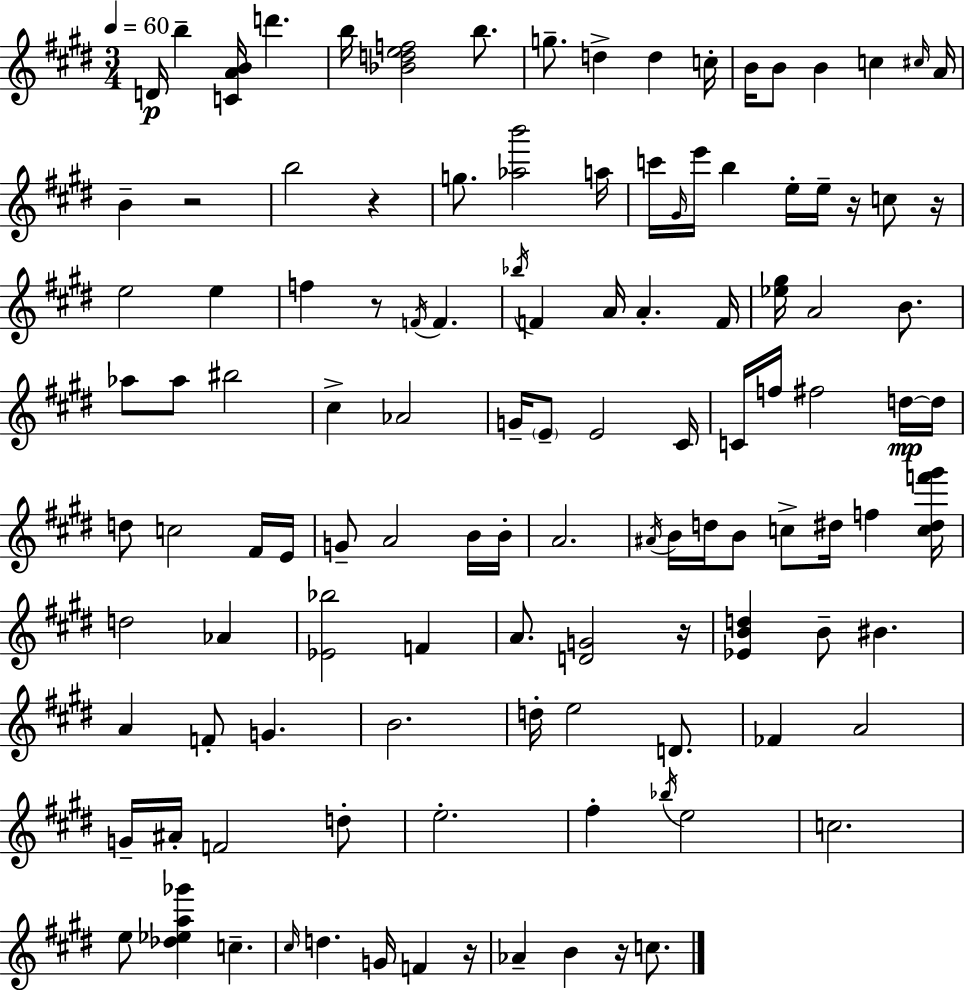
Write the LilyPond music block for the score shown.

{
  \clef treble
  \numericTimeSignature
  \time 3/4
  \key e \major
  \tempo 4 = 60
  d'16\p b''4-- <c' a' b'>16 d'''4. | b''16 <bes' d'' e'' f''>2 b''8. | g''8.-- d''4-> d''4 c''16-. | b'16 b'8 b'4 c''4 \grace { cis''16 } a'16 | \break b'4-- r2 | b''2 r4 | g''8. <aes'' b'''>2 a''16 | c'''16 \grace { gis'16 } e'''16 b''4 e''16-. e''16-- r16 c''8 r16 | \break e''2 e''4 | f''4 r8 \acciaccatura { f'16 } f'4. | \acciaccatura { bes''16 } f'4 a'16 a'4.-. f'16 | <ees'' gis''>16 a'2 b'8. | \break aes''8 aes''8 bis''2 | cis''4-> aes'2 | g'16-- \parenthesize e'8-- e'2 cis'16 | c'16 f''16 fis''2 d''16~\mp d''16 | \break d''8 c''2 fis'16 e'16 | g'8-- a'2 b'16 b'16-. | a'2. | \acciaccatura { ais'16 } b'16 d''16 b'8 c''8-> dis''16 f''4 <c'' dis'' f''' gis'''>16 | \break d''2 aes'4 | <ees' bes''>2 f'4 | a'8. <d' g'>2 r16 | <ees' b' d''>4 b'8-- bis'4. | \break a'4 f'8-. g'4. | b'2. | d''16-. e''2 d'8. | fes'4 a'2 | \break g'16-- ais'16-. f'2 d''8-. | e''2.-. | fis''4-. \acciaccatura { bes''16 } e''2 | c''2. | \break e''8 <des'' ees'' a'' ges'''>4 c''4.-- | \grace { cis''16 } d''4. g'16 f'4 r16 | aes'4-- b'4 r16 c''8. | \bar "|."
}